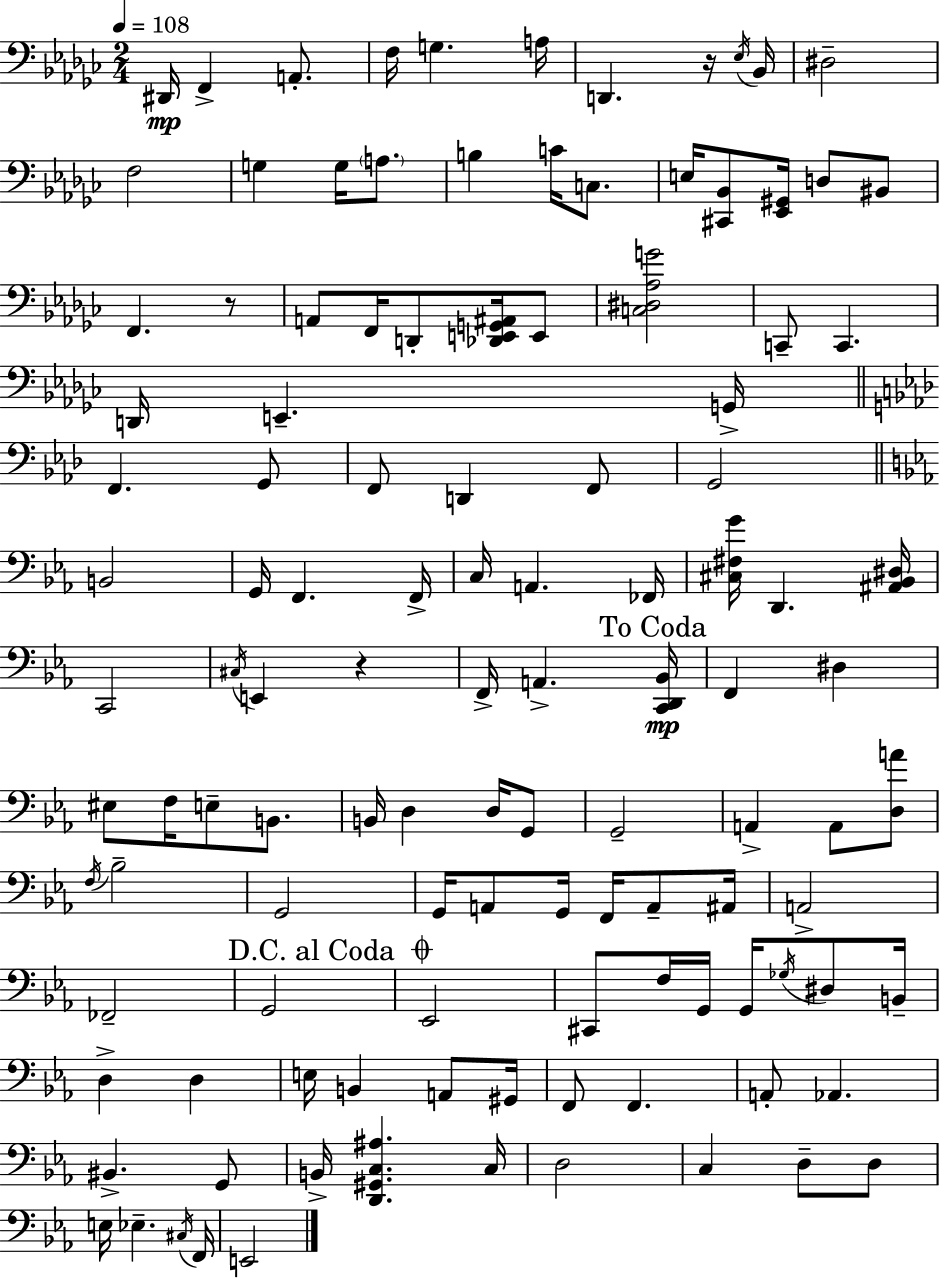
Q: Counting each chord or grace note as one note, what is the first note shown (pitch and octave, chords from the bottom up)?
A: D#2